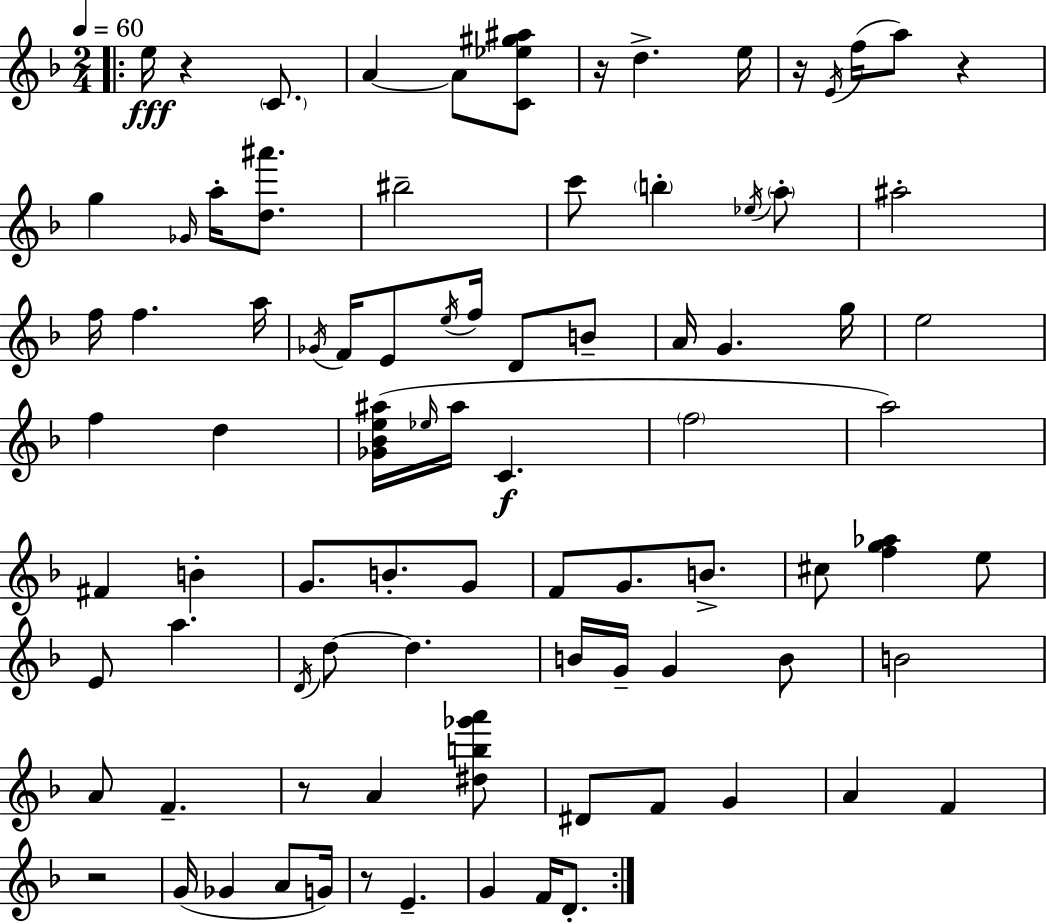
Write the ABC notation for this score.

X:1
T:
M:2/4
L:1/8
Q:1/4=60
K:F
|: !fff!e/2 z2 C3/2 | A2- A [C_e^g^a] | z/2 !accent!d3 e/2 | z/2 {/E/2} (f/2 a) z2 |
g2 {_G/2} .a/2 [d^a']3/2 | !tenuto!^b4 | c' .=b2 {/_e/2} .a | .^a4 |
f/2 f3 a/2 | {/_G/2} F/2 E {/e/2} f/2 D !tenuto!=B | A/2 G3 g/2 | e4 |
f2 d2 | ([_GBe^a]/2 {_e/2} ^a/2 !f!C3 | f4 | a4) |
^F2 .=B2 | G3/2 .=B3/2 G | F G3/2 !accent!=B3/2 | ^c [fg_a]2 e |
E a3 | {/D/2} d- d3 | =B/2 !tenuto!G/2 G2 =B | =B4 |
A !tenuto!F3 | z A2 [^d=b_g'a'] | ^D F G2 | A2 F2 |
z4 | (G/2 _G2 A =G/2) | z !tenuto!E3 | G2 F/2 .D3/2 :|